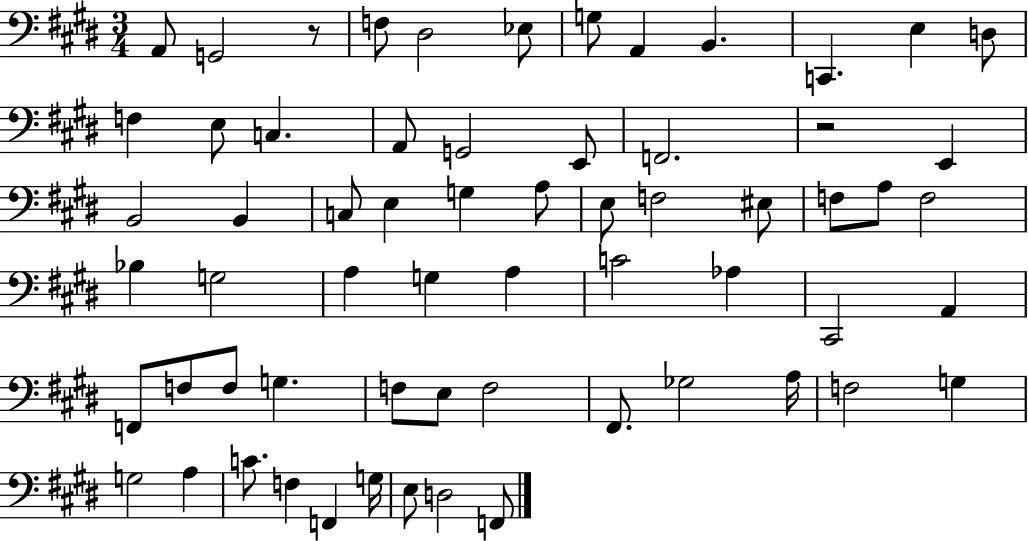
{
  \clef bass
  \numericTimeSignature
  \time 3/4
  \key e \major
  a,8 g,2 r8 | f8 dis2 ees8 | g8 a,4 b,4. | c,4. e4 d8 | \break f4 e8 c4. | a,8 g,2 e,8 | f,2. | r2 e,4 | \break b,2 b,4 | c8 e4 g4 a8 | e8 f2 eis8 | f8 a8 f2 | \break bes4 g2 | a4 g4 a4 | c'2 aes4 | cis,2 a,4 | \break f,8 f8 f8 g4. | f8 e8 f2 | fis,8. ges2 a16 | f2 g4 | \break g2 a4 | c'8. f4 f,4 g16 | e8 d2 f,8 | \bar "|."
}